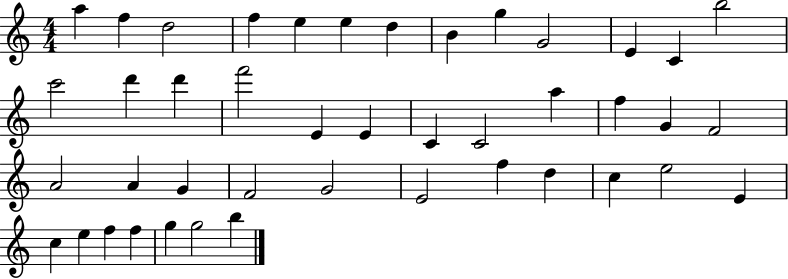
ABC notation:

X:1
T:
M:4/4
L:1/8
K:C
a2 f2 d4 | f2 e2 e2 d2 | B2 g2 G4 | E2 C2 b4 |
c'4 d'2 d'2 | f'4 E2 E2 | C2 C4 a2 | f2 G2 F4 |
A4 A2 G2 | F4 G4 | E4 f2 d2 | c2 e4 E2 |
c2 e2 f2 f2 | g2 g4 b2 |]